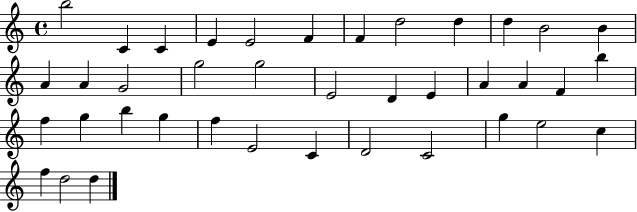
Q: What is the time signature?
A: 4/4